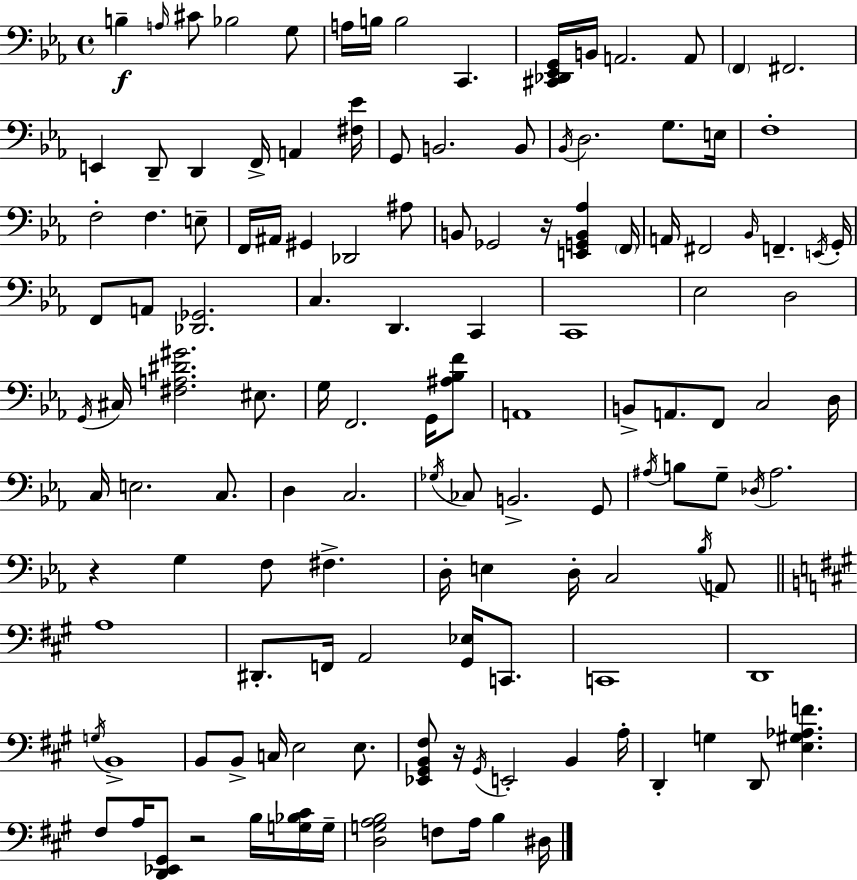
B3/q {A3/s} C#4/e Bb3/h G3/e A3/s B3/s B3/h C2/q. [C#2,Db2,Eb2,G2]/s B2/s A2/h. A2/e F2/q F#2/h. E2/q D2/e D2/q F2/s A2/q [F#3,Eb4]/s G2/e B2/h. B2/e {Bb2/s} D3/h. G3/e. E3/s F3/w F3/h F3/q. E3/e F2/s A#2/s G#2/q Db2/h A#3/e B2/e Gb2/h R/s [E2,G2,B2,Ab3]/q F2/s A2/s F#2/h {Bb2/s} F2/q. {E2/s} G2/s F2/e A2/e [Db2,Gb2]/h. C3/q. D2/q. C2/q C2/w Eb3/h D3/h {G2/s} C#3/s [F#3,A3,D#4,G#4]/h. E#3/e. G3/s F2/h. G2/s [A#3,Bb3,F4]/e A2/w B2/e A2/e. F2/e C3/h D3/s C3/s E3/h. C3/e. D3/q C3/h. {Gb3/s} Cb3/e B2/h. G2/e {A#3/s} B3/e G3/e {Db3/s} A#3/h. R/q G3/q F3/e F#3/q. D3/s E3/q D3/s C3/h {Bb3/s} A2/e A3/w D#2/e. F2/s A2/h [G#2,Eb3]/s C2/e. C2/w D2/w {G3/s} B2/w B2/e B2/e C3/s E3/h E3/e. [Eb2,G#2,B2,F#3]/e R/s {G#2/s} E2/h B2/q A3/s D2/q G3/q D2/e [E3,G#3,Ab3,F4]/q. F#3/e A3/s [D2,Eb2,G#2]/e R/h B3/s [G3,Bb3,C#4]/s G3/s [D3,G3,A3,B3]/h F3/e A3/s B3/q D#3/s